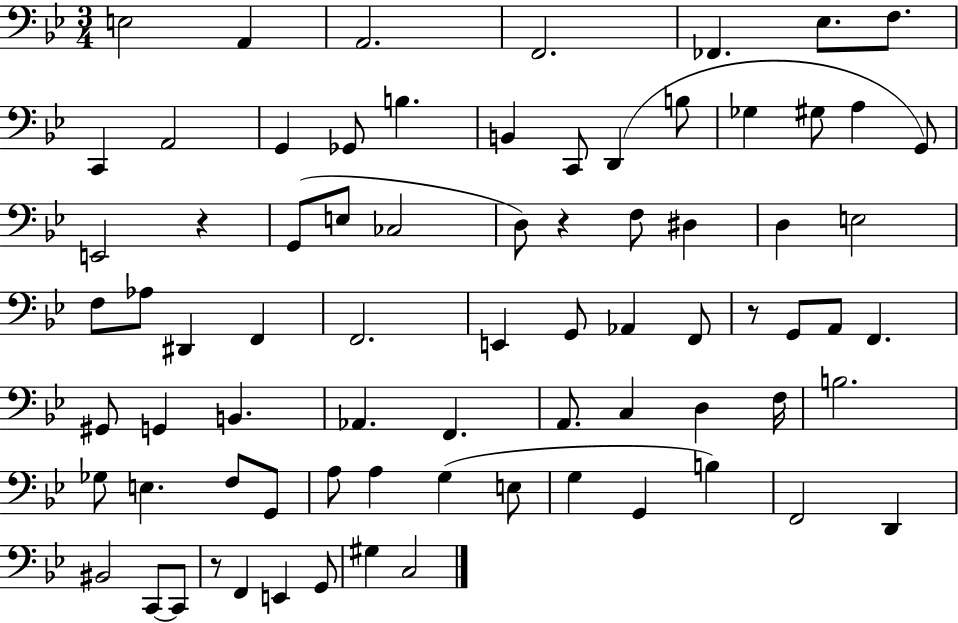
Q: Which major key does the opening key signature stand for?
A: Bb major